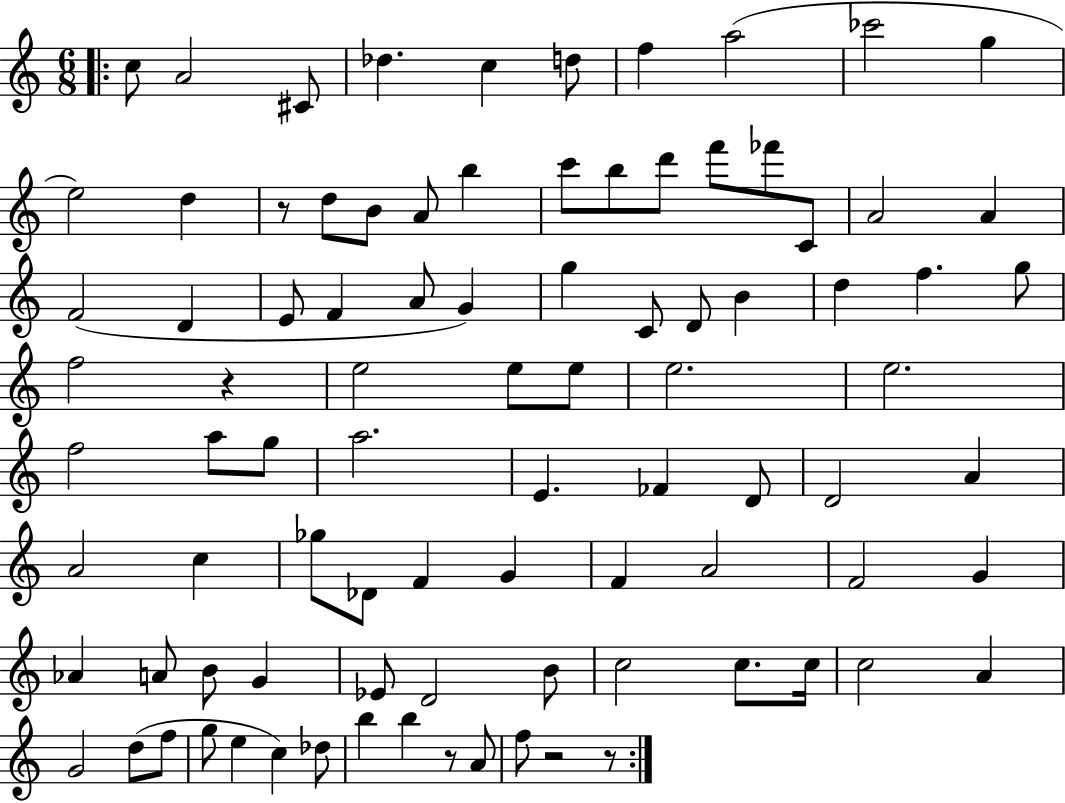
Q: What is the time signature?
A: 6/8